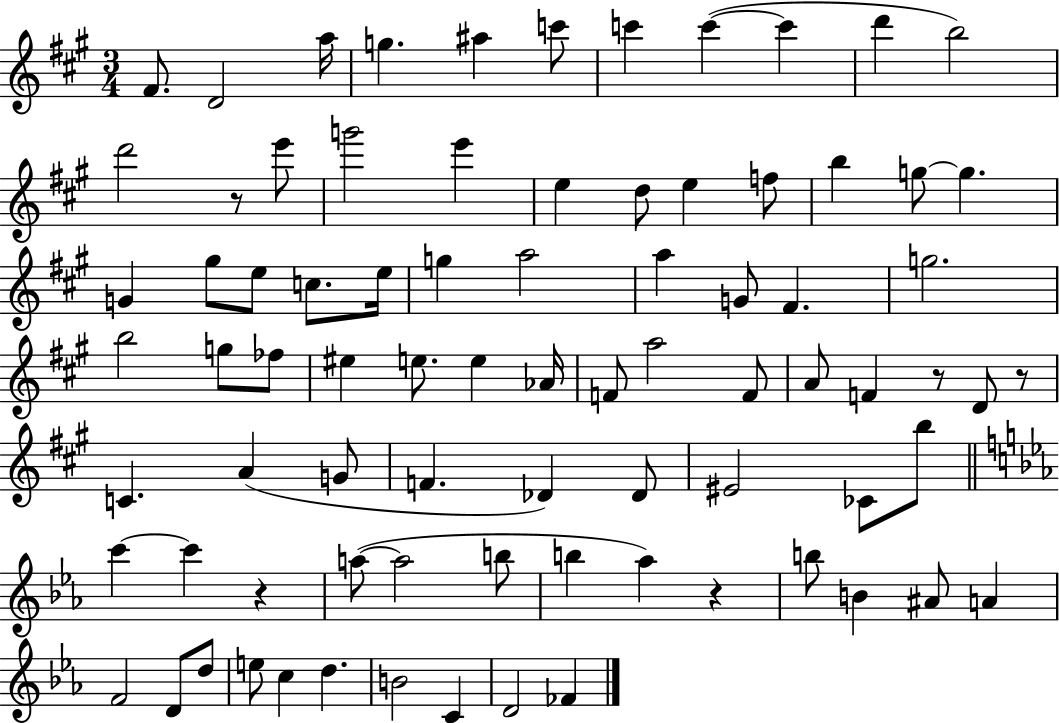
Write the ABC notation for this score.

X:1
T:
M:3/4
L:1/8
K:A
F3/2 D4 a/2 | =g3 ^a2 =c' | =c'2 (=c'2- =c'2 | d'2 b4) |
d'4 z e' | =g'4 e'2 | e2 d e2 =f | b2 =g- =g3 |
=G2 ^g e =c3/2 e/2 | =g2 a4 | a2 =G F3 | =g6 |
b4 =g _f | ^e2 =e3/2 =e2 _A/2 | =F a4 =F | A =F2 z D z |
=C3 (A2 =G | =F3 _D2) _D | ^E4 _C b ||
K:Eb
c'2- c'2 z2 | (=a- =a4 =b | =b2 a2) z2 | =b =B2 ^A =A2 |
F4 D d | =e c2 d3 | =B4 C2 | D4 _F2 |]